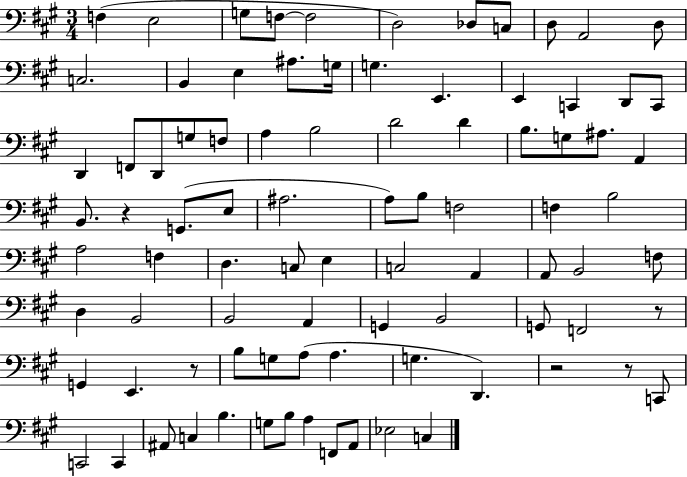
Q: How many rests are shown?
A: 5